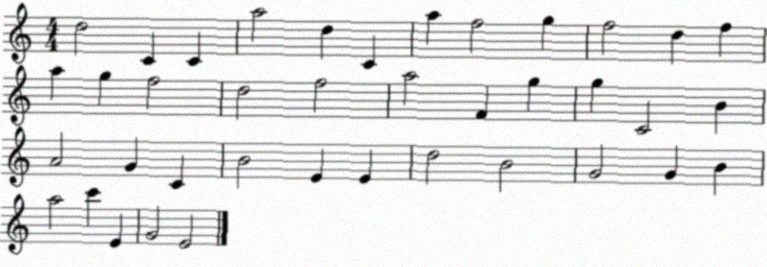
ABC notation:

X:1
T:
M:4/4
L:1/8
K:C
d4 C2 C2 | a4 d2 C2 | a2 f4 g2 | f4 d2 f2 |
a2 g2 f4 | d4 f4 | a4 F2 g2 | g2 C4 B2 |
A4 G2 C2 | B4 E2 E2 | d4 B4 | G4 G2 B2 |
a4 c'2 E2 | G4 E4 |]